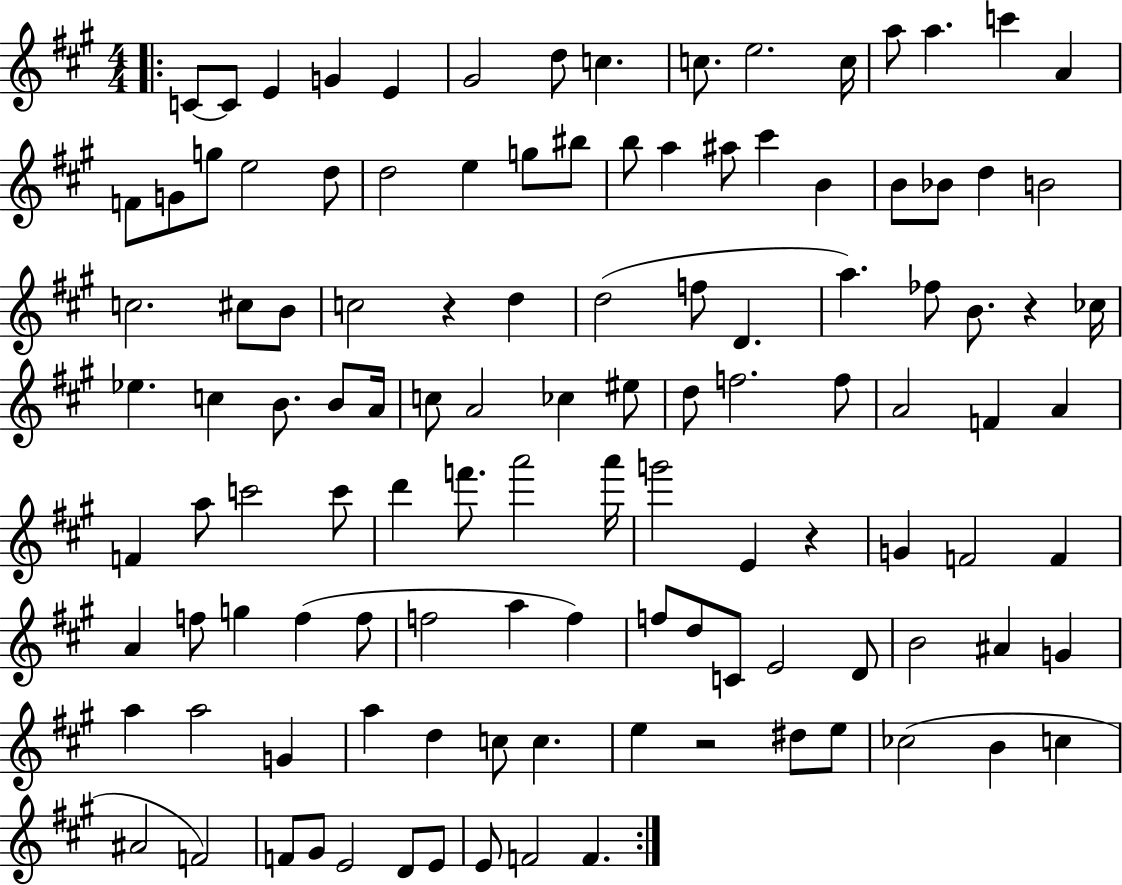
C4/e C4/e E4/q G4/q E4/q G#4/h D5/e C5/q. C5/e. E5/h. C5/s A5/e A5/q. C6/q A4/q F4/e G4/e G5/e E5/h D5/e D5/h E5/q G5/e B#5/e B5/e A5/q A#5/e C#6/q B4/q B4/e Bb4/e D5/q B4/h C5/h. C#5/e B4/e C5/h R/q D5/q D5/h F5/e D4/q. A5/q. Fb5/e B4/e. R/q Cb5/s Eb5/q. C5/q B4/e. B4/e A4/s C5/e A4/h Cb5/q E#5/e D5/e F5/h. F5/e A4/h F4/q A4/q F4/q A5/e C6/h C6/e D6/q F6/e. A6/h A6/s G6/h E4/q R/q G4/q F4/h F4/q A4/q F5/e G5/q F5/q F5/e F5/h A5/q F5/q F5/e D5/e C4/e E4/h D4/e B4/h A#4/q G4/q A5/q A5/h G4/q A5/q D5/q C5/e C5/q. E5/q R/h D#5/e E5/e Cb5/h B4/q C5/q A#4/h F4/h F4/e G#4/e E4/h D4/e E4/e E4/e F4/h F4/q.